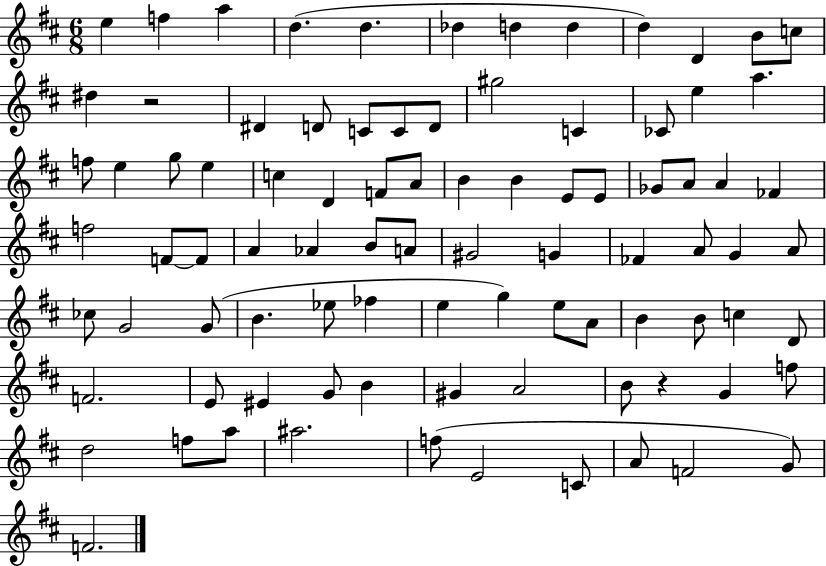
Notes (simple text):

E5/q F5/q A5/q D5/q. D5/q. Db5/q D5/q D5/q D5/q D4/q B4/e C5/e D#5/q R/h D#4/q D4/e C4/e C4/e D4/e G#5/h C4/q Cb4/e E5/q A5/q. F5/e E5/q G5/e E5/q C5/q D4/q F4/e A4/e B4/q B4/q E4/e E4/e Gb4/e A4/e A4/q Fb4/q F5/h F4/e F4/e A4/q Ab4/q B4/e A4/e G#4/h G4/q Fb4/q A4/e G4/q A4/e Cb5/e G4/h G4/e B4/q. Eb5/e Fb5/q E5/q G5/q E5/e A4/e B4/q B4/e C5/q D4/e F4/h. E4/e E#4/q G4/e B4/q G#4/q A4/h B4/e R/q G4/q F5/e D5/h F5/e A5/e A#5/h. F5/e E4/h C4/e A4/e F4/h G4/e F4/h.